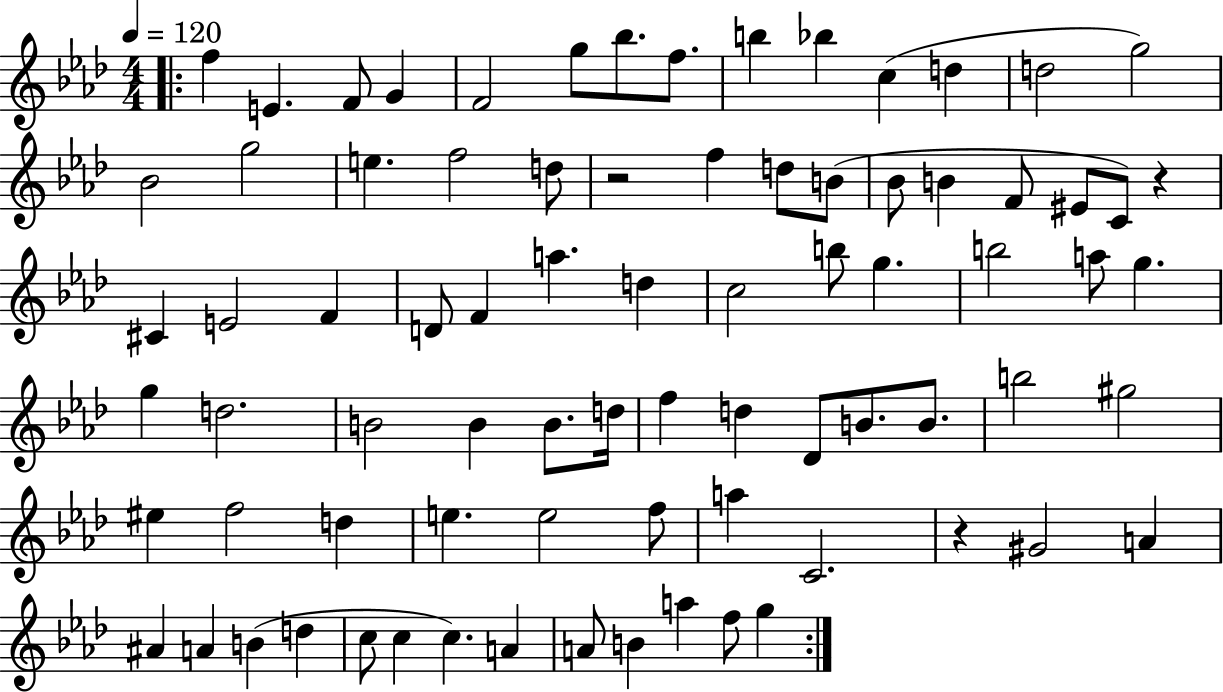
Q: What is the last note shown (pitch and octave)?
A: G5